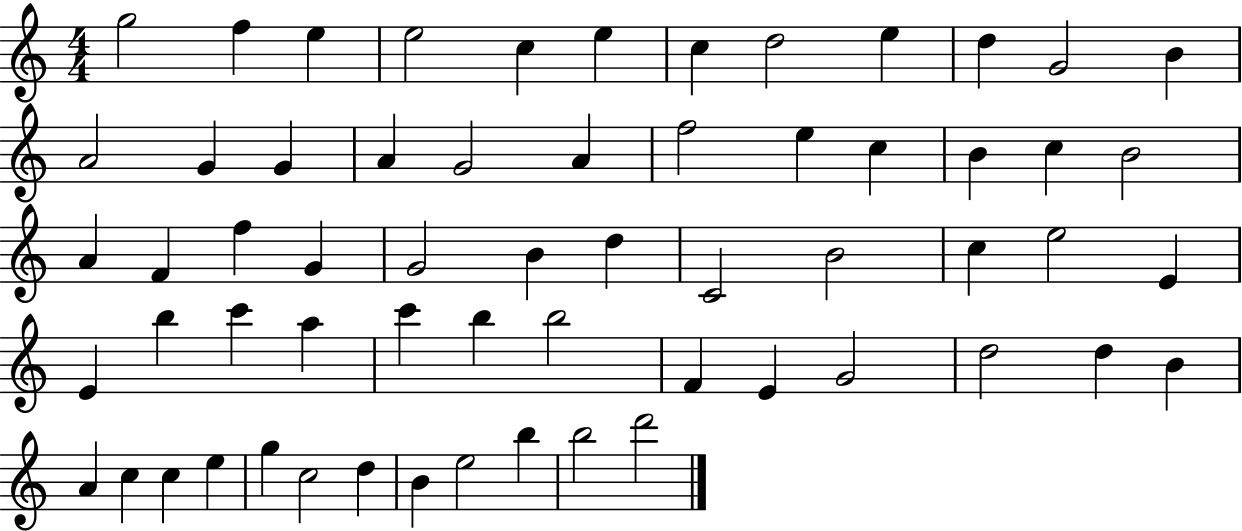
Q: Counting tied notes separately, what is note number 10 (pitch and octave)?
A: D5